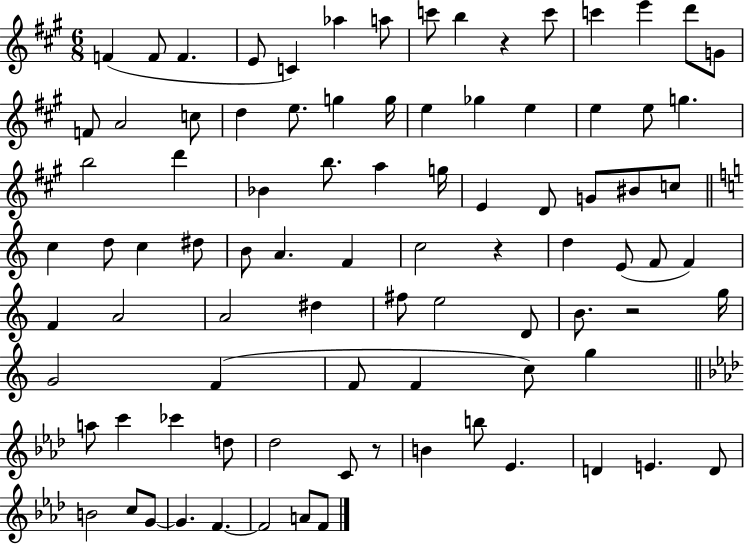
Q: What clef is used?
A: treble